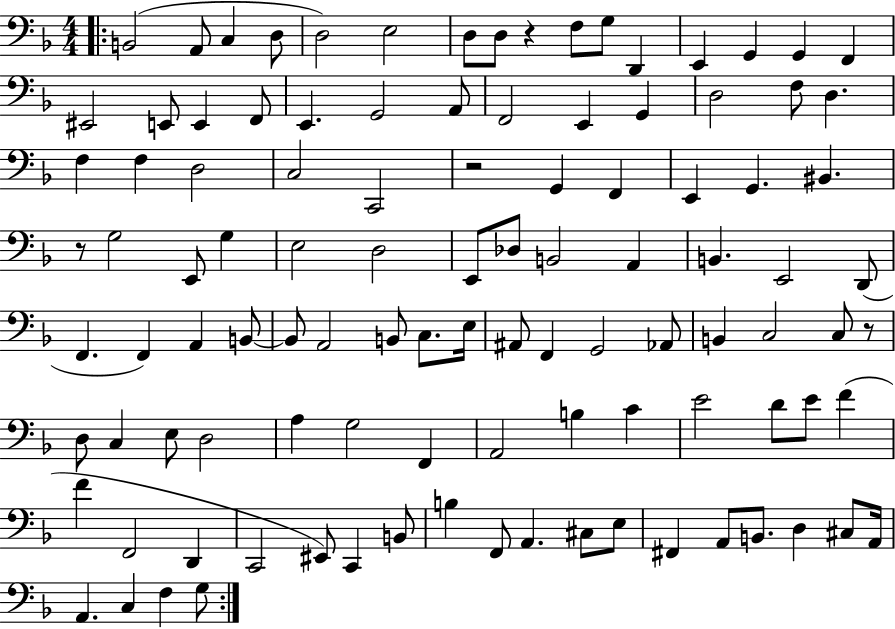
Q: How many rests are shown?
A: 4